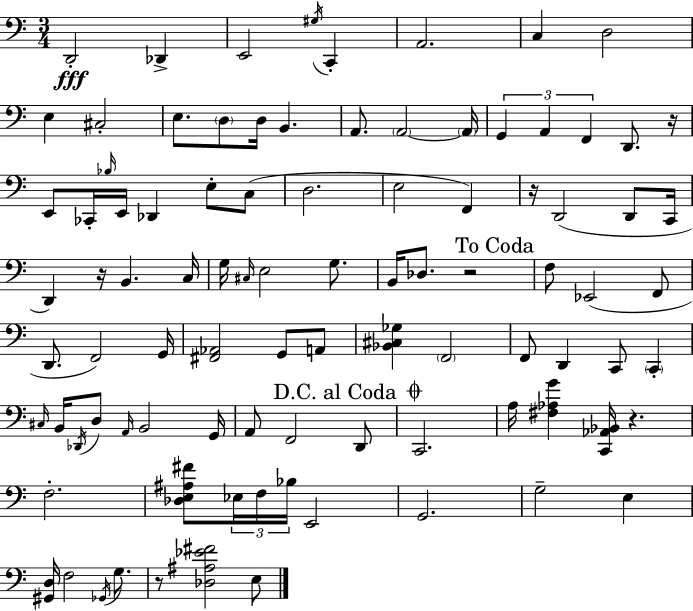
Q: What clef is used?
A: bass